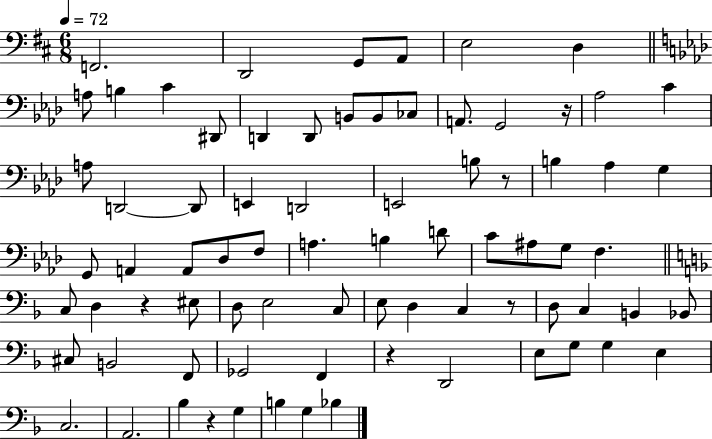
{
  \clef bass
  \numericTimeSignature
  \time 6/8
  \key d \major
  \tempo 4 = 72
  f,2. | d,2 g,8 a,8 | e2 d4 | \bar "||" \break \key f \minor a8 b4 c'4 dis,8 | d,4 d,8 b,8 b,8 ces8 | a,8. g,2 r16 | aes2 c'4 | \break a8 d,2~ d,8 | e,4 d,2 | e,2 b8 r8 | b4 aes4 g4 | \break g,8 a,4 a,8 des8 f8 | a4. b4 d'8 | c'8 ais8 g8 f4. | \bar "||" \break \key f \major c8 d4 r4 eis8 | d8 e2 c8 | e8 d4 c4 r8 | d8 c4 b,4 bes,8 | \break cis8 b,2 f,8 | ges,2 f,4 | r4 d,2 | e8 g8 g4 e4 | \break c2. | a,2. | bes4 r4 g4 | b4 g4 bes4 | \break \bar "|."
}